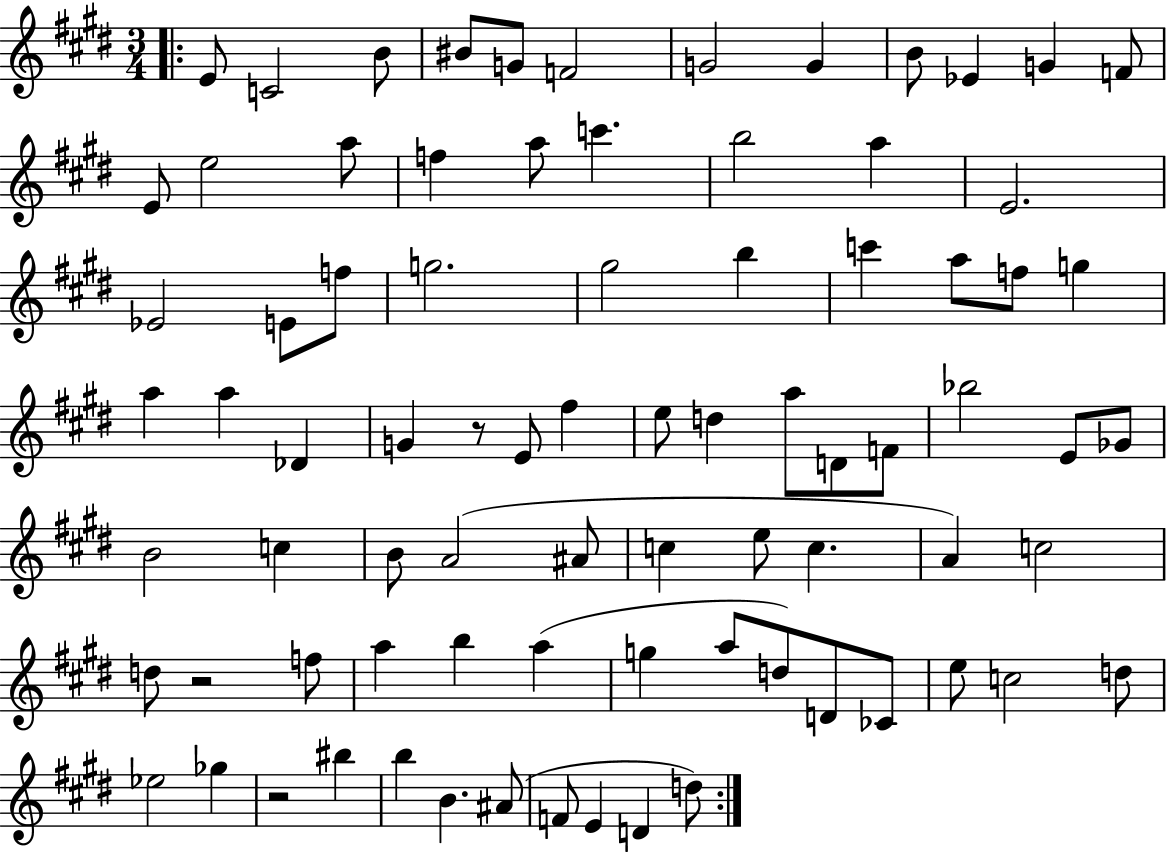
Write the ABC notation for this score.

X:1
T:
M:3/4
L:1/8
K:E
|: E =C4 B | ^B =G =F4 | =G4 =G2 | B _E2 =G2 =F |
E e4 a | =f2 a =c'3 | b4 a2 | E6 |
_E4 =E =f | =g6 | g4 b2 | =c'2 a =f =g2 |
a2 a2 _D2 | =G2 z E f2 | e =d2 a =D =F | _b4 E _G |
B4 =c2 | B (A4 ^A | =c2 e =c3 | A2) =c4 |
=d z4 =f | a2 b2 (a2 | =g2 a =d) =D _C | e =c4 =d |
_e4 _g2 | z4 ^b2 | b2 B3 (^A | =F E2 =D2 =d) :|